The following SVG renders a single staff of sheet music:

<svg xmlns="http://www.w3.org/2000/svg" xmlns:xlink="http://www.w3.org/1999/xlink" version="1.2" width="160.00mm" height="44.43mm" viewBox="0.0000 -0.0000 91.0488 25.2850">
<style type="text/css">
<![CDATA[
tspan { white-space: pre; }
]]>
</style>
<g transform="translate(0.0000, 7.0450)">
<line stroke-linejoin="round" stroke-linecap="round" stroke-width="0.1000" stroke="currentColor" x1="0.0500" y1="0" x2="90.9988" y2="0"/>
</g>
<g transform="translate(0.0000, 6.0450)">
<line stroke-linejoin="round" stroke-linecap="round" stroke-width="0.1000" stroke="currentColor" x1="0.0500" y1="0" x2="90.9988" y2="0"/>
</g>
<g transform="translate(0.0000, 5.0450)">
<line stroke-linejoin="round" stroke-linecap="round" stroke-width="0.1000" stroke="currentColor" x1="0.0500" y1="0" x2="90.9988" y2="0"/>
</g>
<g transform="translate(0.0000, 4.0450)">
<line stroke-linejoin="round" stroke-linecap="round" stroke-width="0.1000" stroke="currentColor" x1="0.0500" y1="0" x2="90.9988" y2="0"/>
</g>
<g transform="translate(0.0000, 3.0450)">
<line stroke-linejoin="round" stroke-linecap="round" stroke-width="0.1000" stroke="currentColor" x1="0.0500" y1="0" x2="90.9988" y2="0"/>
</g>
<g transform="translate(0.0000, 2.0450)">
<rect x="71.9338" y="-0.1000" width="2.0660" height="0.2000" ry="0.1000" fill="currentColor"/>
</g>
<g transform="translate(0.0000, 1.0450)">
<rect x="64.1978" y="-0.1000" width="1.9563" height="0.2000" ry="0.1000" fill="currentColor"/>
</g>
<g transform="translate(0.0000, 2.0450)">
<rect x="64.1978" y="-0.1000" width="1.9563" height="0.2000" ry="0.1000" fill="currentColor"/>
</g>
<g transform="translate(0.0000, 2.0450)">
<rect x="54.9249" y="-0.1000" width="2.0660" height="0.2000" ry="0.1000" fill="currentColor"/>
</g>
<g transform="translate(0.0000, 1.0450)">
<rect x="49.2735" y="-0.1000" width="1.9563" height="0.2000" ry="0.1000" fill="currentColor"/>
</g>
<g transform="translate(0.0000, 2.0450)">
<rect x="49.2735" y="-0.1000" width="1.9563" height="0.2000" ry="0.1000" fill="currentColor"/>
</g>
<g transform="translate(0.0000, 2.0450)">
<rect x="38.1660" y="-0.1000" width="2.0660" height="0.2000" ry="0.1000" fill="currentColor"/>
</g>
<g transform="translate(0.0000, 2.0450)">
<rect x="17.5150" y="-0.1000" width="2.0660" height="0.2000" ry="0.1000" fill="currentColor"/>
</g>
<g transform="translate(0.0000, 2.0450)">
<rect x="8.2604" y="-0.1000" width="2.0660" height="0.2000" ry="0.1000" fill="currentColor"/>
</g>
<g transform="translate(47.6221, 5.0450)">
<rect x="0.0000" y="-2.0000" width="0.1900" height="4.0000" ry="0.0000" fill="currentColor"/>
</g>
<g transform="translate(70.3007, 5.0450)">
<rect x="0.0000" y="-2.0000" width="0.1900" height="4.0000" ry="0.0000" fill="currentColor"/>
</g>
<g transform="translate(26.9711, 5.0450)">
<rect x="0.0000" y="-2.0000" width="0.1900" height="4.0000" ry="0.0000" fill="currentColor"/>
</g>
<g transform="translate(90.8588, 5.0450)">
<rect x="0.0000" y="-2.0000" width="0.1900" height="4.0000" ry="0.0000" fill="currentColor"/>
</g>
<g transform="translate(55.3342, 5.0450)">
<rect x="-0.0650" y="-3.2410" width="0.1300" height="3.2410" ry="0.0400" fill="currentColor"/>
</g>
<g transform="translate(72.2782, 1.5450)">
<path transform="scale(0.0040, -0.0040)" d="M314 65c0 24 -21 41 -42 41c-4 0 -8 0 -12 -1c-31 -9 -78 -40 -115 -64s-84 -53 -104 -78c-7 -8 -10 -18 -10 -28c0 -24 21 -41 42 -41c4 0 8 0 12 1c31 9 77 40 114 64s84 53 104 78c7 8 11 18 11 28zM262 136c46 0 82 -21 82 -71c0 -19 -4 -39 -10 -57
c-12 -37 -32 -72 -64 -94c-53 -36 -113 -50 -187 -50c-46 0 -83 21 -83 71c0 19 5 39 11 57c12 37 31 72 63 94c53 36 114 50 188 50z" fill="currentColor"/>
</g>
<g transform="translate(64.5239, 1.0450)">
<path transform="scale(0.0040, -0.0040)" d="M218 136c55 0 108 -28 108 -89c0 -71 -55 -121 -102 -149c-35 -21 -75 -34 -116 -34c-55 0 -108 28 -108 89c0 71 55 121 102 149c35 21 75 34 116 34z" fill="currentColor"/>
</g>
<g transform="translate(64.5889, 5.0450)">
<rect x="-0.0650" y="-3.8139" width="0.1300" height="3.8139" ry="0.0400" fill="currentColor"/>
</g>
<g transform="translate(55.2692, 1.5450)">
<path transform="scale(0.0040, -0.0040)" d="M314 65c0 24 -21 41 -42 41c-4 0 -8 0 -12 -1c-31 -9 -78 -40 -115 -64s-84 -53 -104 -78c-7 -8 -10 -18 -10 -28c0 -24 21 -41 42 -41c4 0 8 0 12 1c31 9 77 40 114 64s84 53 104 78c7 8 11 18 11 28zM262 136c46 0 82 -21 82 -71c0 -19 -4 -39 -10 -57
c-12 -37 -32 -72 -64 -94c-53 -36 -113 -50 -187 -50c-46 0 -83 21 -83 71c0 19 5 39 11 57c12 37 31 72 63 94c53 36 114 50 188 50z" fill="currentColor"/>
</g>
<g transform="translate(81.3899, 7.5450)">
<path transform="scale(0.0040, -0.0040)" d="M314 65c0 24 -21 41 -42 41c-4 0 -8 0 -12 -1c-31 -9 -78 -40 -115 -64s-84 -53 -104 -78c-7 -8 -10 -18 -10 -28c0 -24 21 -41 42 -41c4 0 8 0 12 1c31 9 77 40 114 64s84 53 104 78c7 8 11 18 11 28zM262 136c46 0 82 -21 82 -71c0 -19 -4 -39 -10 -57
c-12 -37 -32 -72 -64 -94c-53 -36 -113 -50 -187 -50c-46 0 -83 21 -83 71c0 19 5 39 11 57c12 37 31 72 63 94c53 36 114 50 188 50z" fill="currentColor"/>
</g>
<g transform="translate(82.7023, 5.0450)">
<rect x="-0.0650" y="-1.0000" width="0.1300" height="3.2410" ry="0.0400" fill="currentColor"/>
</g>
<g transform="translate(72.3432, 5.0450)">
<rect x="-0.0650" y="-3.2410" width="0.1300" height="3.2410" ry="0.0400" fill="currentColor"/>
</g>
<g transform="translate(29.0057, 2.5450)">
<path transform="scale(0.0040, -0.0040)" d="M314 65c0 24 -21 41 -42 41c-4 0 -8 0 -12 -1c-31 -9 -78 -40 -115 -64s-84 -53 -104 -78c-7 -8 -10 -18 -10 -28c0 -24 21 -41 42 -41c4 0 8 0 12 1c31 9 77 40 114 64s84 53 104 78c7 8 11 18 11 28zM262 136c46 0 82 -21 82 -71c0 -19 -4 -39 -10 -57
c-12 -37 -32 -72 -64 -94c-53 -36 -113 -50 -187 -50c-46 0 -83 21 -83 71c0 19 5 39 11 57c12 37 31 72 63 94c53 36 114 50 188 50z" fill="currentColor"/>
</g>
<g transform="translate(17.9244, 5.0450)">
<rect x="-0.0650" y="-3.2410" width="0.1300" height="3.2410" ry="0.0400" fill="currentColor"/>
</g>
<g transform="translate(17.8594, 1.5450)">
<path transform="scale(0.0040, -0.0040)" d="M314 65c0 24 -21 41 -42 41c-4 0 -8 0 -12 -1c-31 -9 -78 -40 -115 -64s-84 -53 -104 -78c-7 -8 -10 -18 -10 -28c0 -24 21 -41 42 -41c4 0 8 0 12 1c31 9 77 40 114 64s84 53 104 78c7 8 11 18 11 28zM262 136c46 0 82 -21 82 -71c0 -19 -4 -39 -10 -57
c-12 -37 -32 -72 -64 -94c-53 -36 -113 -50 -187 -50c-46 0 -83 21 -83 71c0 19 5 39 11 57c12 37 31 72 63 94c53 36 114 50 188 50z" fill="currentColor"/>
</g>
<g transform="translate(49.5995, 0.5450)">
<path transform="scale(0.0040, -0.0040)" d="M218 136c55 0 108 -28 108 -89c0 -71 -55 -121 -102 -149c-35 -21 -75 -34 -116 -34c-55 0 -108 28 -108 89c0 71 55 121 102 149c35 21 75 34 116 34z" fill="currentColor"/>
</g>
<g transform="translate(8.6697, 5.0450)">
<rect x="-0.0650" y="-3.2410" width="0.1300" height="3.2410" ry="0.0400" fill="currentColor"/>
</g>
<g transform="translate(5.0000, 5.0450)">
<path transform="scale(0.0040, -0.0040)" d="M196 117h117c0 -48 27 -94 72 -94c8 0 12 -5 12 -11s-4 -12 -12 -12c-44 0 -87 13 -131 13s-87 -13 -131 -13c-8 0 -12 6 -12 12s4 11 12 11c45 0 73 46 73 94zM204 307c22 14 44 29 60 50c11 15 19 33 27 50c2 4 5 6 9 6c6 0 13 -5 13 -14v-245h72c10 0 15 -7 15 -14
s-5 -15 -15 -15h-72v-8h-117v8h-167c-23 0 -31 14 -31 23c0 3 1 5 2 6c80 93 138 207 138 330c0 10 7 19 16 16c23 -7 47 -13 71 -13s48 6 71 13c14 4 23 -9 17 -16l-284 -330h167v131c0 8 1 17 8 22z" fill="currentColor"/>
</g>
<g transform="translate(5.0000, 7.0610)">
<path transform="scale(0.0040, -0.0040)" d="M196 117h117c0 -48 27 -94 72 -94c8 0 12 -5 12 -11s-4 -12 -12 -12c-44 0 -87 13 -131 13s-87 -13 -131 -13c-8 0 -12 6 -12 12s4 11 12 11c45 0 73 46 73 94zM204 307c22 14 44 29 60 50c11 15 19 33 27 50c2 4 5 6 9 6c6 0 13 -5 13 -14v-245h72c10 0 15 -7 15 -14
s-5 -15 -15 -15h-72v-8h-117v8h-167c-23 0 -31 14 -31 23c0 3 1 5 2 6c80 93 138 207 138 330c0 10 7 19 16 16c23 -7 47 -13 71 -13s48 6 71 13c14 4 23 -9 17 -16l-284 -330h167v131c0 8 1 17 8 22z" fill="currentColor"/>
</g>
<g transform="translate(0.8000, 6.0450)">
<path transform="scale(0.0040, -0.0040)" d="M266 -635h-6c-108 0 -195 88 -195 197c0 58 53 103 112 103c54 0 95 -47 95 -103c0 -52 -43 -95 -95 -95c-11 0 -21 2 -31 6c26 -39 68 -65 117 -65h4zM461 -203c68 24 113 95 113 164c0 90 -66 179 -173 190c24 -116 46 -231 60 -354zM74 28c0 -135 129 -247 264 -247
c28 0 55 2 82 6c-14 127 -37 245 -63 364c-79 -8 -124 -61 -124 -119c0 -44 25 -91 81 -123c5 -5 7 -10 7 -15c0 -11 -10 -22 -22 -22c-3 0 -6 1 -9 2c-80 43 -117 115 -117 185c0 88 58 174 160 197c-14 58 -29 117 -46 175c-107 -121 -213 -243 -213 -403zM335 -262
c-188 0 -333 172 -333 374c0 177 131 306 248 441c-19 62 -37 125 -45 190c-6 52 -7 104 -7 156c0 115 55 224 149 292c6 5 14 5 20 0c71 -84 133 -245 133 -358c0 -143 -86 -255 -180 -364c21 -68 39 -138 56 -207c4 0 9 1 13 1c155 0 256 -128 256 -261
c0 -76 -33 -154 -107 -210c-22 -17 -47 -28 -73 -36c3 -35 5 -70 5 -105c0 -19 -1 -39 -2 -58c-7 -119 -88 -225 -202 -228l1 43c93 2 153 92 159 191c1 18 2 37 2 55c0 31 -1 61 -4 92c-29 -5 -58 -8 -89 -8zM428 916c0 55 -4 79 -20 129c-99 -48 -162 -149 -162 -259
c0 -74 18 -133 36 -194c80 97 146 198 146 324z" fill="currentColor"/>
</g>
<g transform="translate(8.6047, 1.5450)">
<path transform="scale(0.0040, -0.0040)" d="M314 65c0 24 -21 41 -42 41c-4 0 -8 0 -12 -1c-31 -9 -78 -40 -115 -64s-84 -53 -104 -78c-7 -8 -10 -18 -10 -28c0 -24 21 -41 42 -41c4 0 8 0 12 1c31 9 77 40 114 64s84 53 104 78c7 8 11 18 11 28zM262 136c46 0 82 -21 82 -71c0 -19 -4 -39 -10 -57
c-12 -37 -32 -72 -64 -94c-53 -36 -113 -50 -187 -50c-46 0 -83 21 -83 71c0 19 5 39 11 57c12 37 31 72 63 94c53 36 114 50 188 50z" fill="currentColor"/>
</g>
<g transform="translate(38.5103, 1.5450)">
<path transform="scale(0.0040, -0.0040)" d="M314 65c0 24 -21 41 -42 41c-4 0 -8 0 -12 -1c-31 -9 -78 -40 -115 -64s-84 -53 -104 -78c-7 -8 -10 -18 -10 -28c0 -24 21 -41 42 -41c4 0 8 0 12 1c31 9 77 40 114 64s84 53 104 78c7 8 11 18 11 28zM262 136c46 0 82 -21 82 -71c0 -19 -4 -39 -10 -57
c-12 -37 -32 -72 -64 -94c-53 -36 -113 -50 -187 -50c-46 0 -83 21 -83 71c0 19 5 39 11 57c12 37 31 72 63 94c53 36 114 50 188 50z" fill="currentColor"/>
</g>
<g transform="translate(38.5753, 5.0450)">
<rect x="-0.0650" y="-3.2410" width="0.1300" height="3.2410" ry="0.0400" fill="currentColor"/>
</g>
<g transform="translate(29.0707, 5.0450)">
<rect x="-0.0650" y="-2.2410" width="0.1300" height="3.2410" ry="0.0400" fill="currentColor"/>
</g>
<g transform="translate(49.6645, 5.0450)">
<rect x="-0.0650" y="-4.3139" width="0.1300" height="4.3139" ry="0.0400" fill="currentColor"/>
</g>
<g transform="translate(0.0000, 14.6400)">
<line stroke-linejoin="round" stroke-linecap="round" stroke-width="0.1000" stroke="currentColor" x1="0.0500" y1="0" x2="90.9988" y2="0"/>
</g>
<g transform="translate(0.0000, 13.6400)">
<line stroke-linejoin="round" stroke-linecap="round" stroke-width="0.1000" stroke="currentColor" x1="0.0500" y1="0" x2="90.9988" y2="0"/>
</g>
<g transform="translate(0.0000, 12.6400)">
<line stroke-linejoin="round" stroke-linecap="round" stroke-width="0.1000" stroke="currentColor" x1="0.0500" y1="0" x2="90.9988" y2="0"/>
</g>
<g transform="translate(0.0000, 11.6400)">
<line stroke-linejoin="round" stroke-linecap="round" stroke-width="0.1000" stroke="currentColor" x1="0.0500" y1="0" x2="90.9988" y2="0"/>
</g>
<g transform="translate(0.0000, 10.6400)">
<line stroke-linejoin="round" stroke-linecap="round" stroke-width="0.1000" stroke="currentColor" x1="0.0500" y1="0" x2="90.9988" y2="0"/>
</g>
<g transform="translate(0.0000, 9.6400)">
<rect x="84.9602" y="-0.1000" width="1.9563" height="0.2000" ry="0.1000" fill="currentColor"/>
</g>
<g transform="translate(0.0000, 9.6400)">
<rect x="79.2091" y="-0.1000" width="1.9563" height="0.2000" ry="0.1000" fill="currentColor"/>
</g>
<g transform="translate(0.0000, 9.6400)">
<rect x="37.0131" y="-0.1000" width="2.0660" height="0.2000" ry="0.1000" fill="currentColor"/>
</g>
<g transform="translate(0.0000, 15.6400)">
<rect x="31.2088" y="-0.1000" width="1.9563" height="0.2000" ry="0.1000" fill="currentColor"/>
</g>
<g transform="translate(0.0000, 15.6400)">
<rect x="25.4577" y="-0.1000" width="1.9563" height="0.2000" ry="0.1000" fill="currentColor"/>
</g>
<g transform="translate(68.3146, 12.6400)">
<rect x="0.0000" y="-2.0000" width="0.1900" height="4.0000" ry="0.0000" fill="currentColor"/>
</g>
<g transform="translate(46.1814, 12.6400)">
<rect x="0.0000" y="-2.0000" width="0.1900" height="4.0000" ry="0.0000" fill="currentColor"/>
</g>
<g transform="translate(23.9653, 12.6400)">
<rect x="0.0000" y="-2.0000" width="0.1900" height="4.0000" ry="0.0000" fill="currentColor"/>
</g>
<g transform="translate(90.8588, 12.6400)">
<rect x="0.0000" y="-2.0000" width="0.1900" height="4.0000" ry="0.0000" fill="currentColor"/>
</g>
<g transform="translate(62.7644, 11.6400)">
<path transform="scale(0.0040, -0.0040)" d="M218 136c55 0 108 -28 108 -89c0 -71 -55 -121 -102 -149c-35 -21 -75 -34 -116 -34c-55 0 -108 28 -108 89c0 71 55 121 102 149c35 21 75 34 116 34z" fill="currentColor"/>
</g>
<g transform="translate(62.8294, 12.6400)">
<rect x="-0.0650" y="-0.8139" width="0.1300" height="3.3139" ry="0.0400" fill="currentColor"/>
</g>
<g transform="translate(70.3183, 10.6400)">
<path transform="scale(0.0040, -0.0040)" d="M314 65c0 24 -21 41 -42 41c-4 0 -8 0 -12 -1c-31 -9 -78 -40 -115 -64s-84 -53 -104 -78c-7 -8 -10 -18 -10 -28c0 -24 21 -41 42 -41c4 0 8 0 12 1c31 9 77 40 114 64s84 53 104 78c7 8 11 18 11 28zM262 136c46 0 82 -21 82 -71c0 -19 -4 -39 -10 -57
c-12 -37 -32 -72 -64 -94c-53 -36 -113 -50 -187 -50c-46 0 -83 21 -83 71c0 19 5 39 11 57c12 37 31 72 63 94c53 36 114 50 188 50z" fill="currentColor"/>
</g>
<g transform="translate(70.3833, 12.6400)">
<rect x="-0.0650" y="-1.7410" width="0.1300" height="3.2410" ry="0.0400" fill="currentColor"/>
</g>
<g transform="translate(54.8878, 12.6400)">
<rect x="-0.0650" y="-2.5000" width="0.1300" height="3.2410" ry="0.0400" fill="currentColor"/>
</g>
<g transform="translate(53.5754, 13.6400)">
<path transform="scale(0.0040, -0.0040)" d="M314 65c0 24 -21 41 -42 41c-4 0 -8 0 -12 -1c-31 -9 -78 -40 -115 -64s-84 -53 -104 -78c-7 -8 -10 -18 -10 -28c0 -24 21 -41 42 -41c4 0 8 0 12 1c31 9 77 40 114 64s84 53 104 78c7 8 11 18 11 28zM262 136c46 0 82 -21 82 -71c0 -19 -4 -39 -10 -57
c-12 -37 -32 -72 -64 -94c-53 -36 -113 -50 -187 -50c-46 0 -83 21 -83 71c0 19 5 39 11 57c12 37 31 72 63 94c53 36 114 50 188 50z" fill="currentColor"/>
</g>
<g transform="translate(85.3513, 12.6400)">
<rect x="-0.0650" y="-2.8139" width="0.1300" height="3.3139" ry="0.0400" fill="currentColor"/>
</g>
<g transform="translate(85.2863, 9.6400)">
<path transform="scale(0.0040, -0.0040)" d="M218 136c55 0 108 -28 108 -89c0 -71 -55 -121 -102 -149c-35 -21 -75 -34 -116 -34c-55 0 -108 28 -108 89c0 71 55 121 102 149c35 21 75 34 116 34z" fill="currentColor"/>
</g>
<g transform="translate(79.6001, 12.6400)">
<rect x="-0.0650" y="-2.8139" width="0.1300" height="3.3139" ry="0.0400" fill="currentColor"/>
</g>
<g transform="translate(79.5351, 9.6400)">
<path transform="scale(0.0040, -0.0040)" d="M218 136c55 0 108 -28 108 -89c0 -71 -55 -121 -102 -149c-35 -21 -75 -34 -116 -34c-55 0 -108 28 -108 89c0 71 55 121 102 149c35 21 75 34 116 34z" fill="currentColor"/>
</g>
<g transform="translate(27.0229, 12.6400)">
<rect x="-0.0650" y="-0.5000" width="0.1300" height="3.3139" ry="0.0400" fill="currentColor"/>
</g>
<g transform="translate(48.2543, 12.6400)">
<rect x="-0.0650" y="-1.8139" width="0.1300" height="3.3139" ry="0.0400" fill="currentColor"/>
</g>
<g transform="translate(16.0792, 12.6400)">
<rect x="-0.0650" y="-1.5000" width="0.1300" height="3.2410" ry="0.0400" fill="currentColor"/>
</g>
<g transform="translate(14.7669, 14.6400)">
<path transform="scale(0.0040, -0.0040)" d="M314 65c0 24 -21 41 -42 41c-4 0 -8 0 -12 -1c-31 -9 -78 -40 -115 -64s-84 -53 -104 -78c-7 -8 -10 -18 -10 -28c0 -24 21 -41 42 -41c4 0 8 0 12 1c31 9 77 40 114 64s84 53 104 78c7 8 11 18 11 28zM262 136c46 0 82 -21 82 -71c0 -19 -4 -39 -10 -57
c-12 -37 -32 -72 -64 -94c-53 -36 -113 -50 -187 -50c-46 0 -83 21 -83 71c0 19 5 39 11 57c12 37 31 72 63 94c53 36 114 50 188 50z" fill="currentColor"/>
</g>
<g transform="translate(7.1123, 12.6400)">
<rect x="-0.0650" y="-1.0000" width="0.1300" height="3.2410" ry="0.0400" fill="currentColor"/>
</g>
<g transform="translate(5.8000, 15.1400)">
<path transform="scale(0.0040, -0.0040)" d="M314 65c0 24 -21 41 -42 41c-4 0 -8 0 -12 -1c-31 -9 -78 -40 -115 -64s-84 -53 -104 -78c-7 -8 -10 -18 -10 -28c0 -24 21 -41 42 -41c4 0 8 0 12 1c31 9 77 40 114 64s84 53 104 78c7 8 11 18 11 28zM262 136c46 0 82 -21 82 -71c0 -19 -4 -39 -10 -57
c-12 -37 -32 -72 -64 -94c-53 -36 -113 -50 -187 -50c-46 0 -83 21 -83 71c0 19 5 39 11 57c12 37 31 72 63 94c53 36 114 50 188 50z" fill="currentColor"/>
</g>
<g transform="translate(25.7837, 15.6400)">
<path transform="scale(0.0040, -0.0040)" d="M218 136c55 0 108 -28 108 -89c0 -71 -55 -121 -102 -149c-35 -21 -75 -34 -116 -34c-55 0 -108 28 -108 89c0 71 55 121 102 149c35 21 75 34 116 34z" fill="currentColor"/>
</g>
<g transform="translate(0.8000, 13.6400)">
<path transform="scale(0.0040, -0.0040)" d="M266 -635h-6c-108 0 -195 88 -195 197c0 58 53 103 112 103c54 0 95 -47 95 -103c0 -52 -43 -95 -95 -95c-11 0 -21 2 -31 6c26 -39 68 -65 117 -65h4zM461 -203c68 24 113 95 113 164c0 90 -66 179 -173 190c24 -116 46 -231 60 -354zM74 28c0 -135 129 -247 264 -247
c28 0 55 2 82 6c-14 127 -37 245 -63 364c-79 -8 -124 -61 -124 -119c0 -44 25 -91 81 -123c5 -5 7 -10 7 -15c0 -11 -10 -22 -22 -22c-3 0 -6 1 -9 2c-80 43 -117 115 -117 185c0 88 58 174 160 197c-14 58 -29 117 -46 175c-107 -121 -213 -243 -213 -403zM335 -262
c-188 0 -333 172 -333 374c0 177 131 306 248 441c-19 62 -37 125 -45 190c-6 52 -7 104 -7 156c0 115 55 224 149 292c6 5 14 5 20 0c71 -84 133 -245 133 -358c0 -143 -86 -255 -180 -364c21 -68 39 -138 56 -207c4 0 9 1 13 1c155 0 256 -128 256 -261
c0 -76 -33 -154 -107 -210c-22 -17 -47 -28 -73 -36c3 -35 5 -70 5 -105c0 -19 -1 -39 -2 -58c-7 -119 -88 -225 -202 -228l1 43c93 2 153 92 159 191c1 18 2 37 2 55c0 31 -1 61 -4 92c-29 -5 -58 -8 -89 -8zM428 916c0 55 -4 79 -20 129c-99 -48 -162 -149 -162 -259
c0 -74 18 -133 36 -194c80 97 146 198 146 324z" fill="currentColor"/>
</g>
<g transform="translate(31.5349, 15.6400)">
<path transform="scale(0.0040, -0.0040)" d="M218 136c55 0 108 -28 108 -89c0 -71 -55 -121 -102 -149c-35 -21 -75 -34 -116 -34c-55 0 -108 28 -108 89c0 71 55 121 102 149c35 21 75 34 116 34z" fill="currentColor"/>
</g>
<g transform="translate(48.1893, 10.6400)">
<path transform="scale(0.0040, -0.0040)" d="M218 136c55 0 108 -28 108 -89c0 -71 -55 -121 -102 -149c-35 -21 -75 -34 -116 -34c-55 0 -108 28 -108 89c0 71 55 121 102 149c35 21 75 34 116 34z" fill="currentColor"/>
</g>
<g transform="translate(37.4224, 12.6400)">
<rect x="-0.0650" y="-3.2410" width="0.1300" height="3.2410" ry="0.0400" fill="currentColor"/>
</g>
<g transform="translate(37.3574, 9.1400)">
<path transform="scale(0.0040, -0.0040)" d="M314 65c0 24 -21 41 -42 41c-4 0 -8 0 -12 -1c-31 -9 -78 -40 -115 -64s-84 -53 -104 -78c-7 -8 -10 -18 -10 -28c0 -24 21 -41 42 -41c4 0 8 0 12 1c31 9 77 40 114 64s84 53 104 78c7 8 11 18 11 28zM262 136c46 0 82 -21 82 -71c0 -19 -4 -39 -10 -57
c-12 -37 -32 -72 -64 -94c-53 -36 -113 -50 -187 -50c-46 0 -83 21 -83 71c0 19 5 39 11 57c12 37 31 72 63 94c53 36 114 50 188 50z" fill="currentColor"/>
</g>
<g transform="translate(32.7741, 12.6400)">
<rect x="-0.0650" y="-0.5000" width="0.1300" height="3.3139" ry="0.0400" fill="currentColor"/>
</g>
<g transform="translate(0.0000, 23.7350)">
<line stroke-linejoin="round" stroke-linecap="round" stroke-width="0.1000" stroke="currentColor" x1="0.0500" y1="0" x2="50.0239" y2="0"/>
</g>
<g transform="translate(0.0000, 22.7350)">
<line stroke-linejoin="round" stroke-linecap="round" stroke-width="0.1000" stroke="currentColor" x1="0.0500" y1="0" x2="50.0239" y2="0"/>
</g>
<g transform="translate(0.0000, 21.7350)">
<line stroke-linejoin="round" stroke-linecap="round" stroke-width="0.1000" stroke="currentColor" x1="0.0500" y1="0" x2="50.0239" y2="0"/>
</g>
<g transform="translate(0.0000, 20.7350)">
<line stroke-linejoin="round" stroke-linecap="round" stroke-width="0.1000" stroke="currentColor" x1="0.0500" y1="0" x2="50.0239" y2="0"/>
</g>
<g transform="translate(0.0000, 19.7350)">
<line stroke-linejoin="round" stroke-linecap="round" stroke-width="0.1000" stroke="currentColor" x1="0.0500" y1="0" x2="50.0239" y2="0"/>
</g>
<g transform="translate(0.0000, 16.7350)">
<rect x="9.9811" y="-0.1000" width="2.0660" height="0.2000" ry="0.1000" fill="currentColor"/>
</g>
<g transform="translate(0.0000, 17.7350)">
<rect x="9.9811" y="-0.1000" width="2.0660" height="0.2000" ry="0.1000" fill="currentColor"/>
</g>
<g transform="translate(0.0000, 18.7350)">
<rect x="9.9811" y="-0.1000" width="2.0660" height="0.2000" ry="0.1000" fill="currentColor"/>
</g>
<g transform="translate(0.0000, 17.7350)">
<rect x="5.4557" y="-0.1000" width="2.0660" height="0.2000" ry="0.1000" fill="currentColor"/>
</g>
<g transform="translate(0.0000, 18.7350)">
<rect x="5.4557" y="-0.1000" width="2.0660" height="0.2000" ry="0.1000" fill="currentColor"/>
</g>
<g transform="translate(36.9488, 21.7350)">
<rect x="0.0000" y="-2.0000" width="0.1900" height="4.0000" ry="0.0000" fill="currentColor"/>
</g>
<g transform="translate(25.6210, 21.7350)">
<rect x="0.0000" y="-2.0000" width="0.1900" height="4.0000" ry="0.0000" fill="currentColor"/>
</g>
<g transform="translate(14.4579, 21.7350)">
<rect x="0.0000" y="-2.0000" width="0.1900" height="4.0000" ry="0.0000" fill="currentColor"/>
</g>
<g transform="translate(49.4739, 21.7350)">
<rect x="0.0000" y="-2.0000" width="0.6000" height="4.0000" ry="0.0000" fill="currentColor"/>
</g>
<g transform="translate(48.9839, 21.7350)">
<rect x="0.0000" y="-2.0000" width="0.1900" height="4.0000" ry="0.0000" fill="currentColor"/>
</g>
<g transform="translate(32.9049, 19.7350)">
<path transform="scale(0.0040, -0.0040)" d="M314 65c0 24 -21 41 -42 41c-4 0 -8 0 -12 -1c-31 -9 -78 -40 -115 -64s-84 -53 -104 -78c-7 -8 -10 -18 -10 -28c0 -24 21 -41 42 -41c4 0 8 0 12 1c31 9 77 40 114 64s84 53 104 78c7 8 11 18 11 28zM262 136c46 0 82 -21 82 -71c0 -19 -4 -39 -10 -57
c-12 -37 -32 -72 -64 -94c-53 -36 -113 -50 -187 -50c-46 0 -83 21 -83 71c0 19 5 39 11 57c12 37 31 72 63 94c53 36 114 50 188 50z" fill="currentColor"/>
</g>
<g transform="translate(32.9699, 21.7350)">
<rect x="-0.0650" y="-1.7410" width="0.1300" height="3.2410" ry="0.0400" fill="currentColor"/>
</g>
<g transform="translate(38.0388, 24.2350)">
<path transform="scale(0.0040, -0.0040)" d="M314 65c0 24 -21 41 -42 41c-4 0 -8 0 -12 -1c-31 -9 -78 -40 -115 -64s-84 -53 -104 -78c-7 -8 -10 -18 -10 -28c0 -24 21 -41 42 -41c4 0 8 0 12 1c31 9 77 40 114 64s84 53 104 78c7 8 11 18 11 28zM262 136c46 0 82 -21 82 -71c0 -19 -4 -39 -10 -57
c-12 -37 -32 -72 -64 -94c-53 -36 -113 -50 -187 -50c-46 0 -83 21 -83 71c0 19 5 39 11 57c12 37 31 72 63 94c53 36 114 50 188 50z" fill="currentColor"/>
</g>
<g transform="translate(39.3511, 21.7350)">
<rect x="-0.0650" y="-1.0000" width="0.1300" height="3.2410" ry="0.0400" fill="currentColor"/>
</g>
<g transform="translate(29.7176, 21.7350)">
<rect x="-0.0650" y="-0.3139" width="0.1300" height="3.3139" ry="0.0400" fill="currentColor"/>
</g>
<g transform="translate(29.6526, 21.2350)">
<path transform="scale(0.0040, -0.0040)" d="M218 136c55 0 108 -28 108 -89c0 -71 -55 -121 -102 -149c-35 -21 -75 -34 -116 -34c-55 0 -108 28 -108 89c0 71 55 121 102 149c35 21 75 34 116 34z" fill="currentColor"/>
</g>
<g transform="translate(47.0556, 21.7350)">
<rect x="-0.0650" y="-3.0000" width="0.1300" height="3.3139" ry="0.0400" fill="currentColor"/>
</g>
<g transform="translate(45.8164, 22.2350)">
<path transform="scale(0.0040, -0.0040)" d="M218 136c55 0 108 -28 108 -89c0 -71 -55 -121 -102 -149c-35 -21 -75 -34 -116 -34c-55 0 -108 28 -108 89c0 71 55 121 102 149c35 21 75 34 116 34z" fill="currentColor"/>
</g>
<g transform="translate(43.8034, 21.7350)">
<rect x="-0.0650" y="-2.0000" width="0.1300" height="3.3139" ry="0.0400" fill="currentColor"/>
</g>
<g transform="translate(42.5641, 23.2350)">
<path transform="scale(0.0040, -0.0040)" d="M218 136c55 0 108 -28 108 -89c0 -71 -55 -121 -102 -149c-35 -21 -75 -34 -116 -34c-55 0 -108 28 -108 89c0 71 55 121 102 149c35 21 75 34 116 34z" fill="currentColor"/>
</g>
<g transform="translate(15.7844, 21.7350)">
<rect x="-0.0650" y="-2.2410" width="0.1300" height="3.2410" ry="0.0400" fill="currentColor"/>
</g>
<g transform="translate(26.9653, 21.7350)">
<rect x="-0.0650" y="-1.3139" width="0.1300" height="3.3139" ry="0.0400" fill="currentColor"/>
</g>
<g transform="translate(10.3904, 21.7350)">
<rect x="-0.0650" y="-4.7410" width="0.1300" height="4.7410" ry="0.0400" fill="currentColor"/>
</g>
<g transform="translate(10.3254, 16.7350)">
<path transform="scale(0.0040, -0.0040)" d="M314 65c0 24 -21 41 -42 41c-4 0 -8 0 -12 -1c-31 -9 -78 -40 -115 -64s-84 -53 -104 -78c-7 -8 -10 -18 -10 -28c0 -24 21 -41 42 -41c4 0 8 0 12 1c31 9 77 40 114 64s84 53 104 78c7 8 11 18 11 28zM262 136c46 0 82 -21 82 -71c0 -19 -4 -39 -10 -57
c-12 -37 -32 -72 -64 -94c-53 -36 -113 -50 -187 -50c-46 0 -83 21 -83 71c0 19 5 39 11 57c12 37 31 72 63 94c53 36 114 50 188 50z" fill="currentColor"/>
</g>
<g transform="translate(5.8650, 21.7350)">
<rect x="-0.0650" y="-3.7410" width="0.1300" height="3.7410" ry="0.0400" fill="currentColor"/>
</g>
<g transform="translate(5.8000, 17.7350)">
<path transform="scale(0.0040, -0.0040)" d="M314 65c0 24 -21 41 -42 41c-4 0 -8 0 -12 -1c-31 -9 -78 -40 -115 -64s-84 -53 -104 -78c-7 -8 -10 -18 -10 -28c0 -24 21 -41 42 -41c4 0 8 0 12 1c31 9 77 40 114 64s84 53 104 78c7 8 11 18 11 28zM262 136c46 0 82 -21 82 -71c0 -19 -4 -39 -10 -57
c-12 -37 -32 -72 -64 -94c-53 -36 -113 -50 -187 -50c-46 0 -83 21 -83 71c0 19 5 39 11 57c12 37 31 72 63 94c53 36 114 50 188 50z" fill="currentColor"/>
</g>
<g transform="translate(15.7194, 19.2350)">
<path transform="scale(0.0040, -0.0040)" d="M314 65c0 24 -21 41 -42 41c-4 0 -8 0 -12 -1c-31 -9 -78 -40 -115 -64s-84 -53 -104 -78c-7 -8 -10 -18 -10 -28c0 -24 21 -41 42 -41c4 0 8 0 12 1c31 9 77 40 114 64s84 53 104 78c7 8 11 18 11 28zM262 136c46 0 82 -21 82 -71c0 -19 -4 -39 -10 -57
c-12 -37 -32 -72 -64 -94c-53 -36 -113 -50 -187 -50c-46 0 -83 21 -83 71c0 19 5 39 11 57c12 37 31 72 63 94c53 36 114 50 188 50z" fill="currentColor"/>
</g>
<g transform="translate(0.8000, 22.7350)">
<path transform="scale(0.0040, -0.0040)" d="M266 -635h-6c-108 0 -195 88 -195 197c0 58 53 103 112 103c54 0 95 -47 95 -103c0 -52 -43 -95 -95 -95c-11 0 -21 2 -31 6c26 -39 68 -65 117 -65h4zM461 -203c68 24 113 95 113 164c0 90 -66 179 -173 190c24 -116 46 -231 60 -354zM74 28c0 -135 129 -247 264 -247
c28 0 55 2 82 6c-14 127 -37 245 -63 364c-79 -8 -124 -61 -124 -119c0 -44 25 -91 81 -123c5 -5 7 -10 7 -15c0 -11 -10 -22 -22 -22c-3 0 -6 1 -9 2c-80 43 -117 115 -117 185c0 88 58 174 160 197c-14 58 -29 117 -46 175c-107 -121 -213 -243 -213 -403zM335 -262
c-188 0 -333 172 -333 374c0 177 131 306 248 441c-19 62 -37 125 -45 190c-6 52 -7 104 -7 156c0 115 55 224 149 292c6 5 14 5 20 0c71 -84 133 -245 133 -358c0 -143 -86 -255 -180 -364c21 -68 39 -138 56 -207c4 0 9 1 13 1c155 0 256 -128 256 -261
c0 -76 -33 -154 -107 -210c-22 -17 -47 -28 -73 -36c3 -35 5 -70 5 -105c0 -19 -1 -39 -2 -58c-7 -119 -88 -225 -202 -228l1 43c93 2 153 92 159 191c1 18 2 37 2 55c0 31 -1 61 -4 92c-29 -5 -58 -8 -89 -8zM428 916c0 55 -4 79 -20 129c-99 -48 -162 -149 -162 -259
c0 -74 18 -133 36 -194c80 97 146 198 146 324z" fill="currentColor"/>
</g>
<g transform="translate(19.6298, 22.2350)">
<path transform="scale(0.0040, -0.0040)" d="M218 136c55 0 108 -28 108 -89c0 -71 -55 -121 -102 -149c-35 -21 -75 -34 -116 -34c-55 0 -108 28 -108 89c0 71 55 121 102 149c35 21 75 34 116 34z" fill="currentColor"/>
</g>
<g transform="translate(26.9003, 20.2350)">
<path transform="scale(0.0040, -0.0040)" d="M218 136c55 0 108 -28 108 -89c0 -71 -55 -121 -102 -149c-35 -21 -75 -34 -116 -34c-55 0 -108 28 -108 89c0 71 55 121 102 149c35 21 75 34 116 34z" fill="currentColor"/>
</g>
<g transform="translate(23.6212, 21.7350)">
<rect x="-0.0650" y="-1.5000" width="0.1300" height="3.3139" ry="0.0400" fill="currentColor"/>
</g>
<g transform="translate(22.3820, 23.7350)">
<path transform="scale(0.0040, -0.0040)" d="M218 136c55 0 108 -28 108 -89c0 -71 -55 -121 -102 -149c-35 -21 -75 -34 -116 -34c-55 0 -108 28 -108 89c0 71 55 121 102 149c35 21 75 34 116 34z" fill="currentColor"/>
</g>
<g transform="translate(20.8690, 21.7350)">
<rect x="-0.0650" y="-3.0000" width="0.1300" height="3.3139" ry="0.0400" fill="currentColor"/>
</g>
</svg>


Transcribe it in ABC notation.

X:1
T:
M:4/4
L:1/8
K:C
b4 b4 | g4 b4 | d'2 b4 c'2 | b4 D4 |
D4 E4 | C2 C2 b4 | f2 G4 d2 | f4 a2 a2 |
c'4 e'4 | g4 A2 E2 | e2 c2 f4 | D4 F2 A2 |]